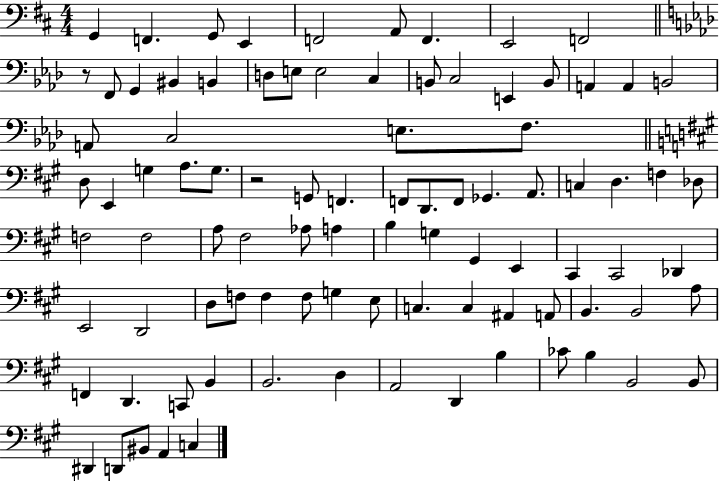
X:1
T:
M:4/4
L:1/8
K:D clef=bass
G,,2 =F,,3 G,, E,,2 | =F,,4 A,, =F,,3 | E,,4 =F,,4 ||
K:Ab clef=bass
z F,, G,,2 ^B,,2 =B,,2 | =D, =E, =E,4 C,2 | =B,, C,4 =E,,2 =B,, | =A,,2 =A,,2 =B,,4 |
=A,, C,4 =E,3/2 F,3/2 ||
K:A clef=bass
D, E,,2 =G,2 A,3/2 =G,3/2 | z4 =G,, =F,,3 | =F,, D,,3/2 =F,, _G,,3 A,,3/2 | =C,2 D,3 =F,2 _D, |
=F,4 =F,4 | A, F,4 _A, =A,2 | B,2 =G,2 ^G,,2 E,,2 | C,,2 C,,4 _D,,2 |
E,,4 D,,4 | D, =F, =F,2 =F, =G,2 E, | =C,3 =C,2 ^A,,2 =A,, | B,,3 B,,4 A, |
=F,,2 D,,3 =C,, B,,2 | B,,6 D,2 | A,,4 D,,2 B,2 | _C B,2 B,,4 B,, |
^D,,2 =D,, ^B,, A,,2 =C,2 |]